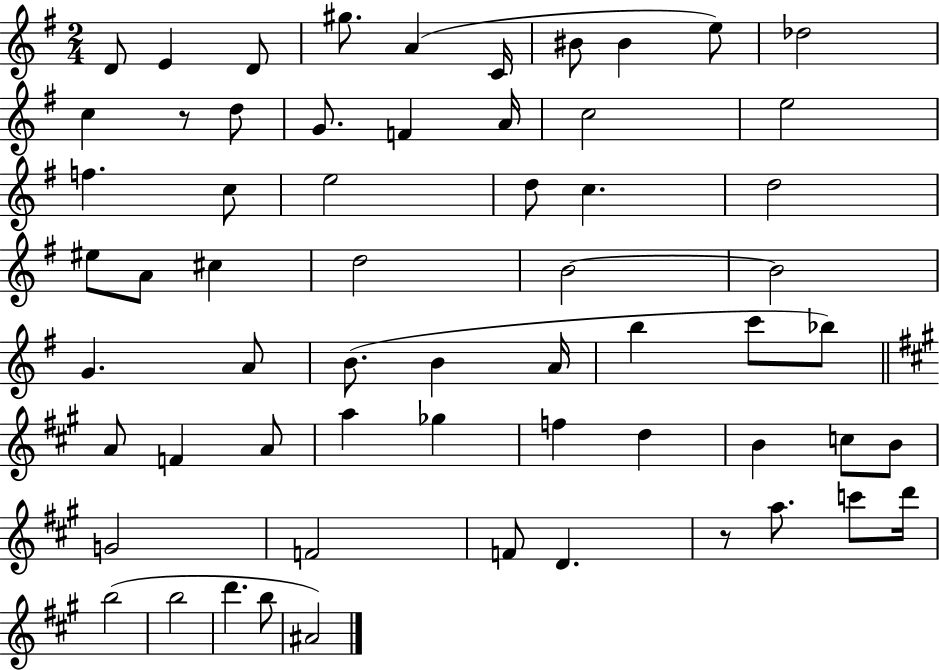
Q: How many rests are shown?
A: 2